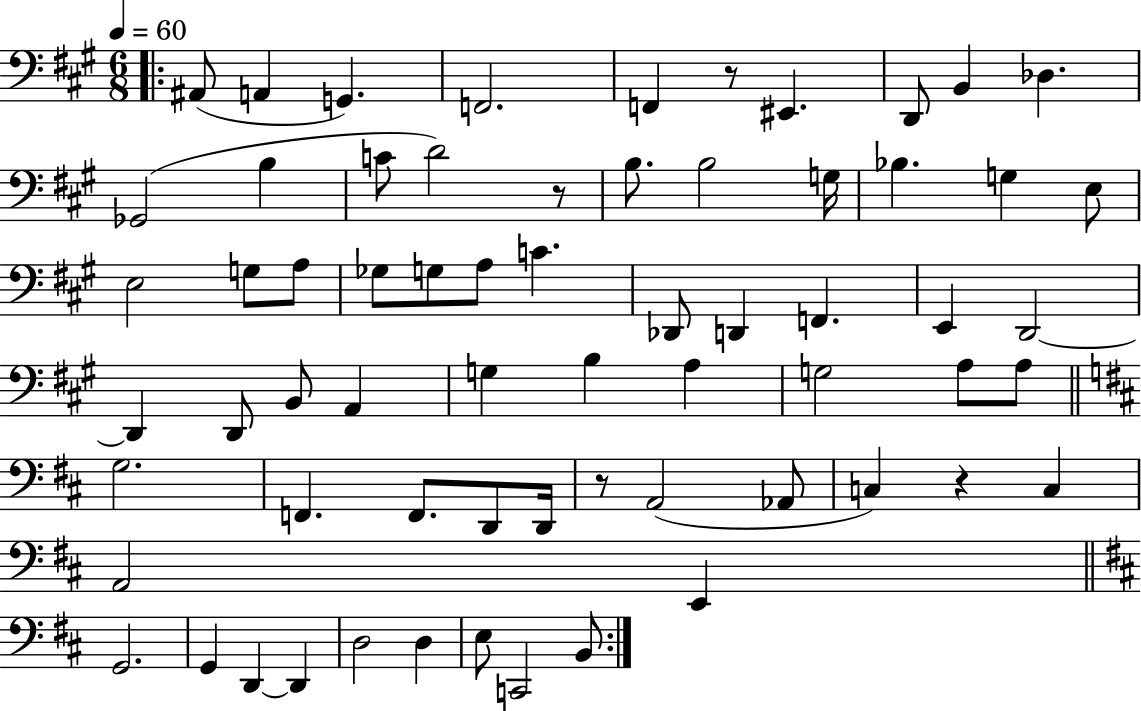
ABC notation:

X:1
T:
M:6/8
L:1/8
Q:1/4=60
K:A clef=bass
|: (^A,, =A,,2 =G,,3) | =F,,6 | =F,,2 z ^E,,3 | D,, B,,2 _D,3 |
(_G,,4 B,2 | =C D4) z | B,3/2 B,4 =G,/2 | _B,3 =G,2 E, |
E,4 =G, A, | _G, =G, A, =C3 | _D,, =D,,2 =F,,3 | E,,2 D,,4- |
D,,2 D,, B,, A,,2 | =G,2 B,2 A,2 | =G,4 A, A, ||
K:Bm clef=bass
G,6 | =F,,3 =F,,3/2 D,, D,,/2 | z (A,,4 _A,, | =C,2) z2 =C,2 |
A,,4 E,,2 ||
K:D clef=bass
G,,6 | G,,2 D,,2- D,,2 | D,4 D,2 | E, =C,,4 B,, :|